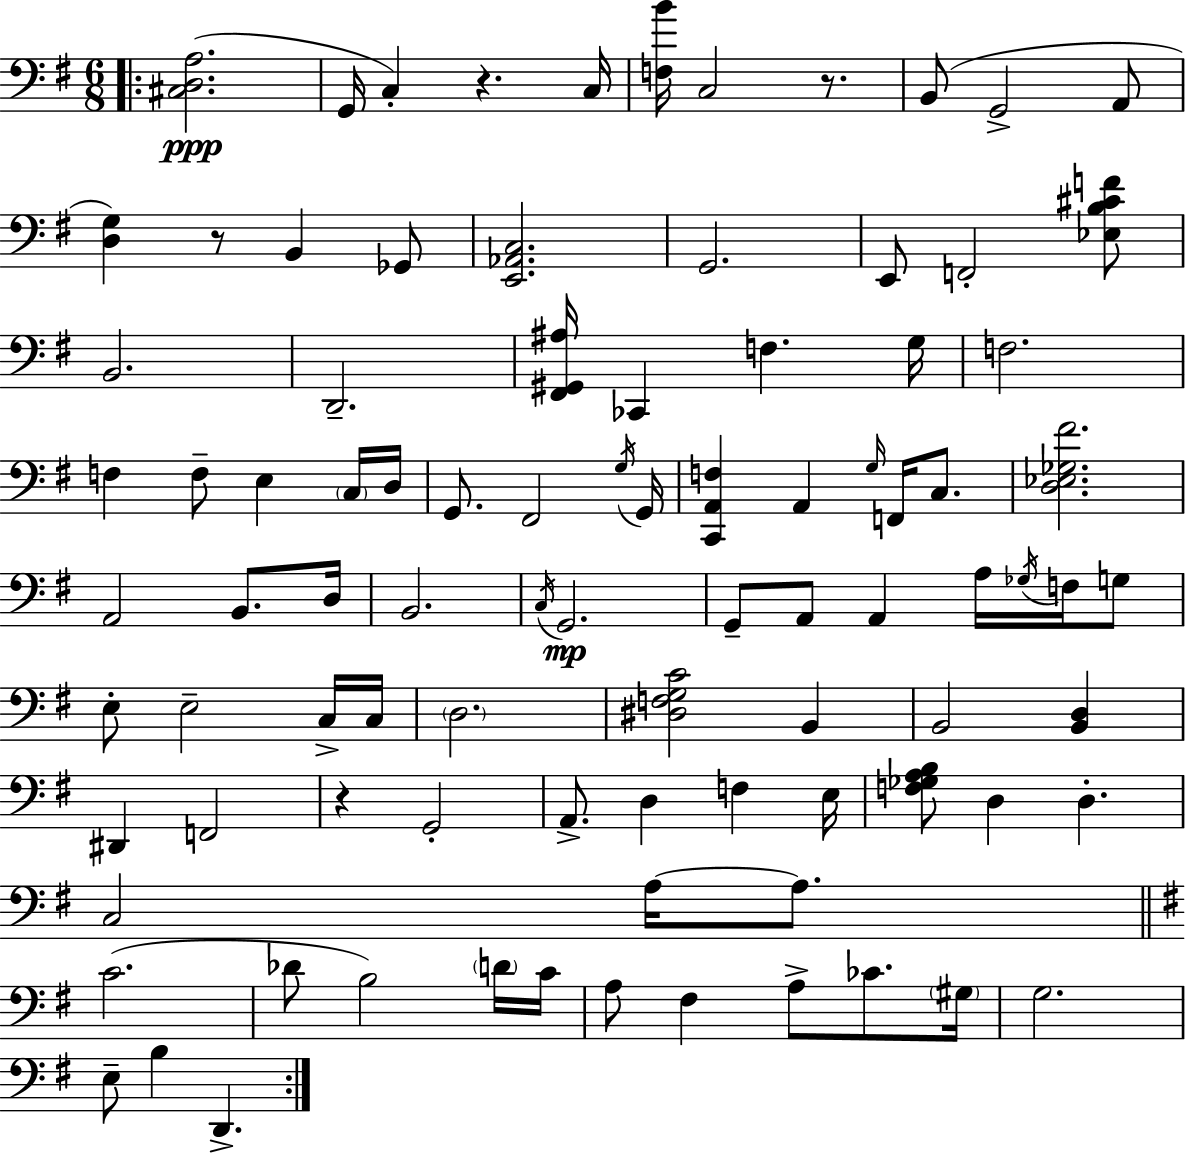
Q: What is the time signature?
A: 6/8